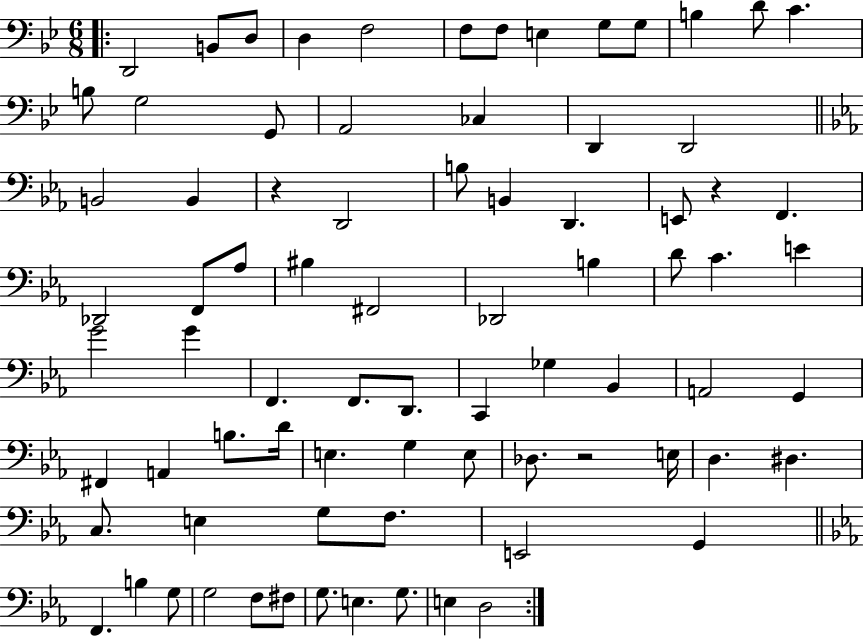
D2/h B2/e D3/e D3/q F3/h F3/e F3/e E3/q G3/e G3/e B3/q D4/e C4/q. B3/e G3/h G2/e A2/h Cb3/q D2/q D2/h B2/h B2/q R/q D2/h B3/e B2/q D2/q. E2/e R/q F2/q. Db2/h F2/e Ab3/e B#3/q F#2/h Db2/h B3/q D4/e C4/q. E4/q G4/h G4/q F2/q. F2/e. D2/e. C2/q Gb3/q Bb2/q A2/h G2/q F#2/q A2/q B3/e. D4/s E3/q. G3/q E3/e Db3/e. R/h E3/s D3/q. D#3/q. C3/e. E3/q G3/e F3/e. E2/h G2/q F2/q. B3/q G3/e G3/h F3/e F#3/e G3/e. E3/q. G3/e. E3/q D3/h